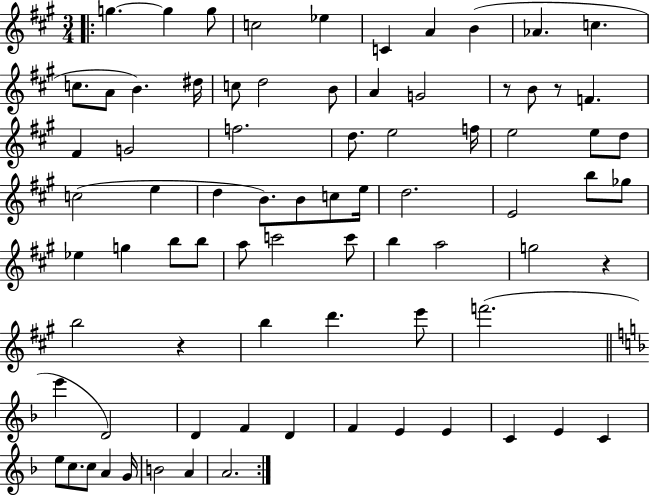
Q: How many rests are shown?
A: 4